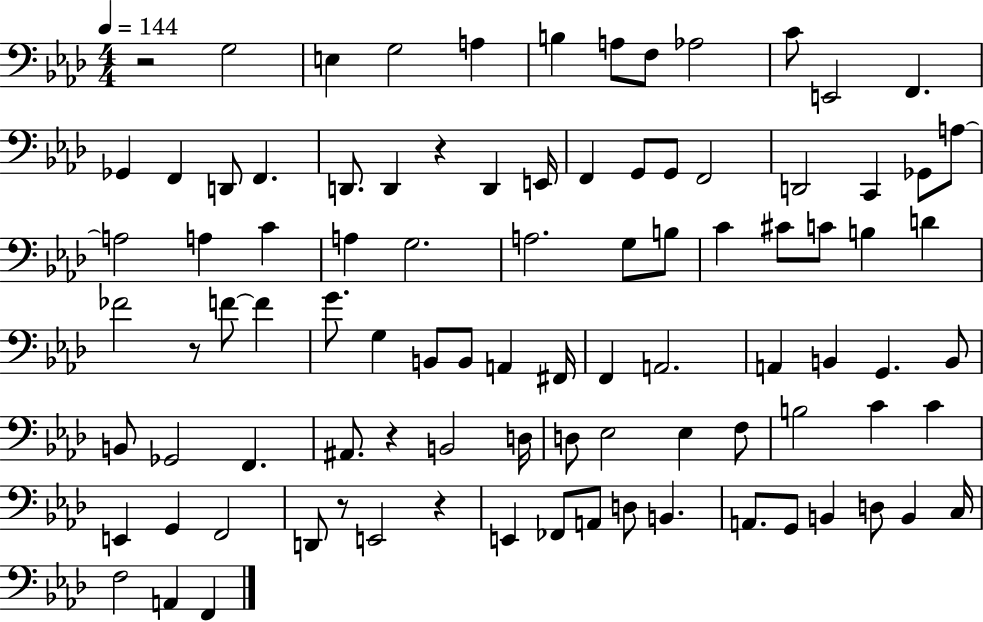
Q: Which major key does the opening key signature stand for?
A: Ab major